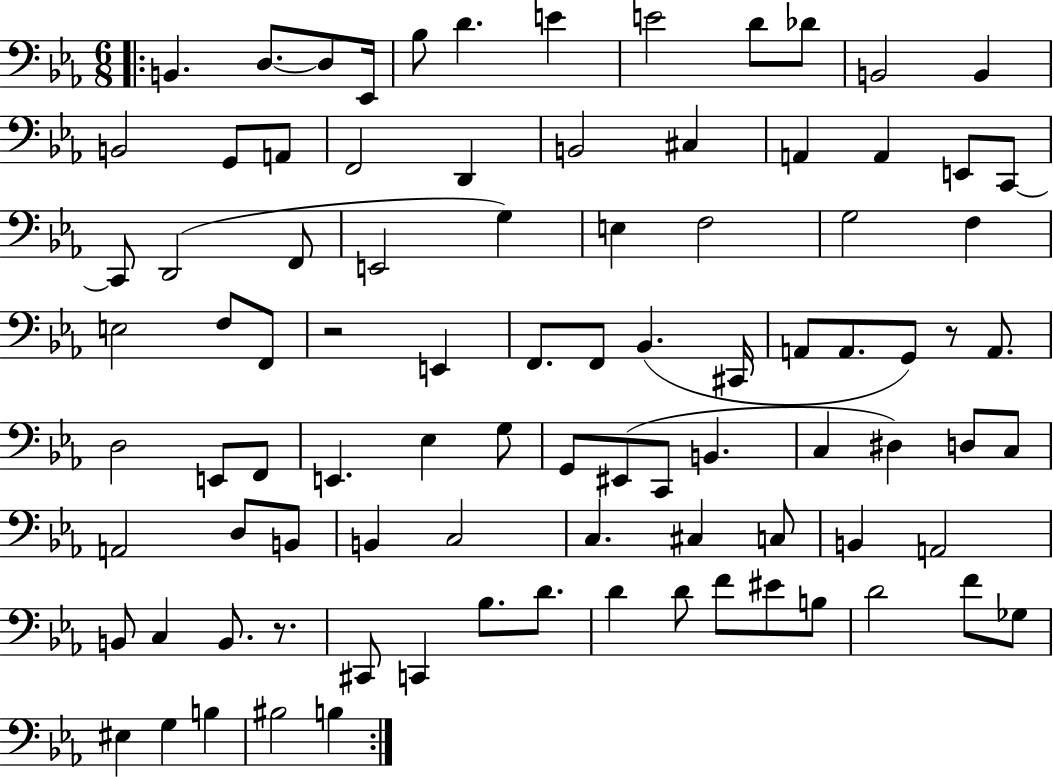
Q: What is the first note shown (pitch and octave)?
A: B2